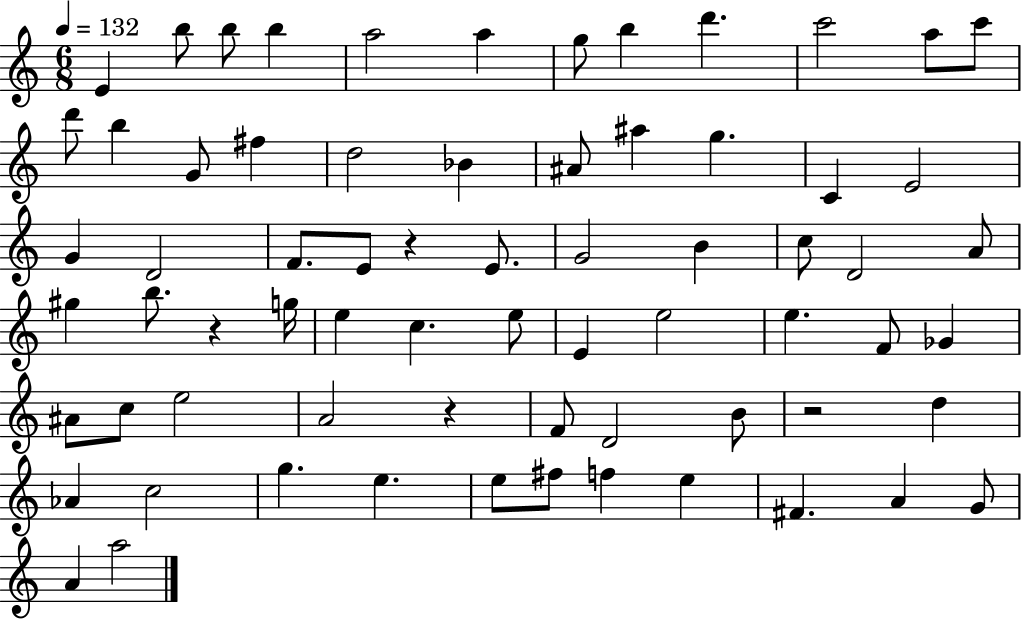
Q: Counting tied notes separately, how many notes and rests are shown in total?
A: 69